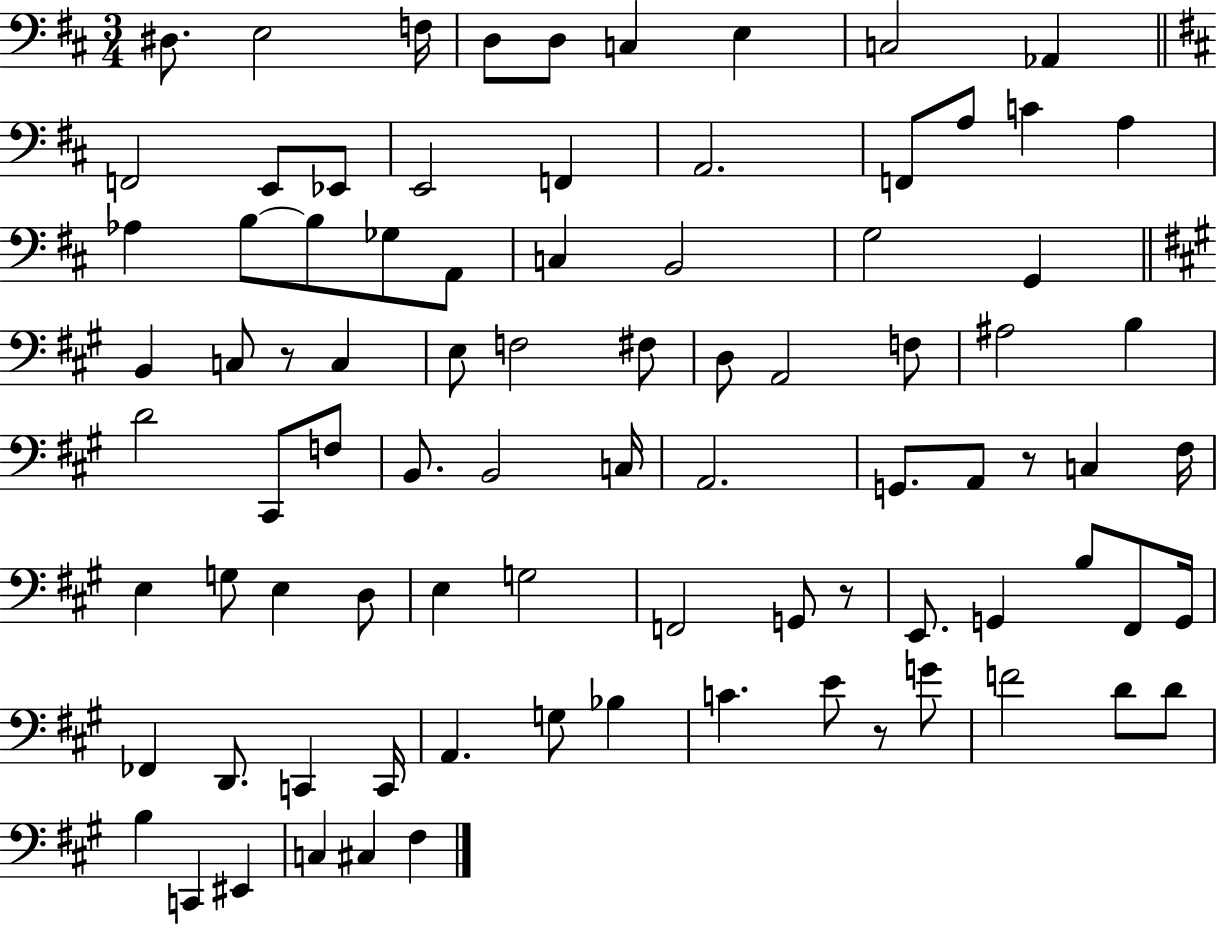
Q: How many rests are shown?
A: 4